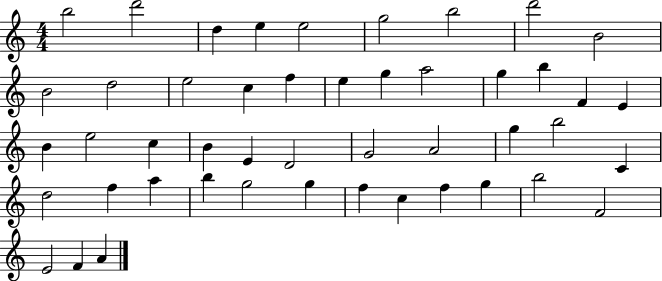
{
  \clef treble
  \numericTimeSignature
  \time 4/4
  \key c \major
  b''2 d'''2 | d''4 e''4 e''2 | g''2 b''2 | d'''2 b'2 | \break b'2 d''2 | e''2 c''4 f''4 | e''4 g''4 a''2 | g''4 b''4 f'4 e'4 | \break b'4 e''2 c''4 | b'4 e'4 d'2 | g'2 a'2 | g''4 b''2 c'4 | \break d''2 f''4 a''4 | b''4 g''2 g''4 | f''4 c''4 f''4 g''4 | b''2 f'2 | \break e'2 f'4 a'4 | \bar "|."
}